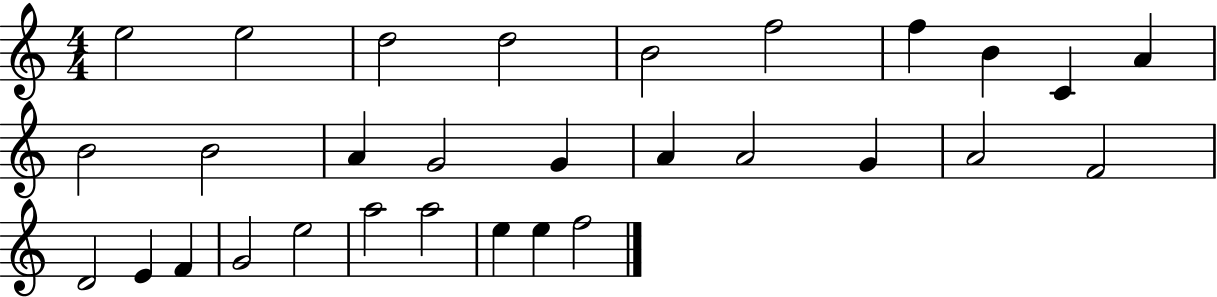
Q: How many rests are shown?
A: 0